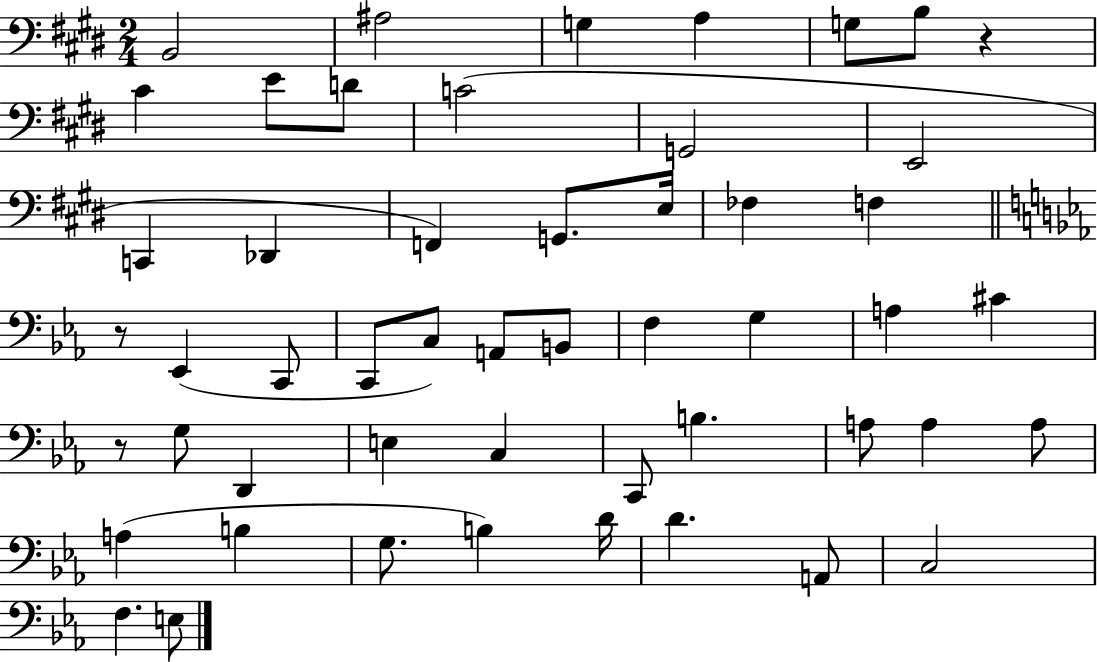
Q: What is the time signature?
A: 2/4